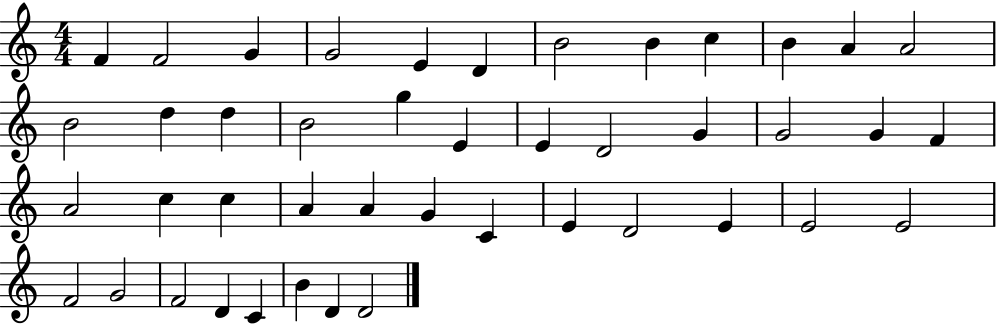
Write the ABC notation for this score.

X:1
T:
M:4/4
L:1/8
K:C
F2 F4 G2 | G4 E2 D2 | B4 B2 c2 | B2 A2 A4 |
B4 d2 d2 | B4 g2 E2 | E2 D4 G2 | G4 G2 F2 |
A4 c2 c2 | A2 A2 G2 C2 | E2 D4 E2 | E4 E4 |
F4 G4 | F4 D2 C2 | B2 D2 D4 |]